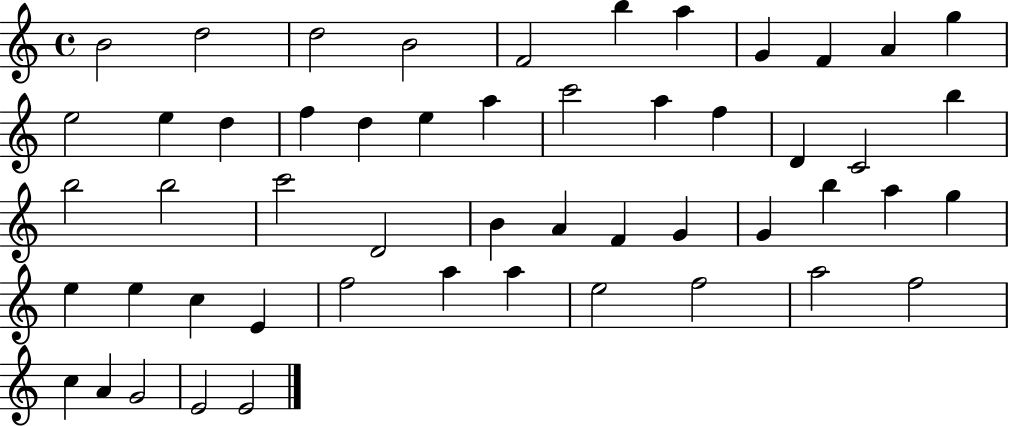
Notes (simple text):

B4/h D5/h D5/h B4/h F4/h B5/q A5/q G4/q F4/q A4/q G5/q E5/h E5/q D5/q F5/q D5/q E5/q A5/q C6/h A5/q F5/q D4/q C4/h B5/q B5/h B5/h C6/h D4/h B4/q A4/q F4/q G4/q G4/q B5/q A5/q G5/q E5/q E5/q C5/q E4/q F5/h A5/q A5/q E5/h F5/h A5/h F5/h C5/q A4/q G4/h E4/h E4/h